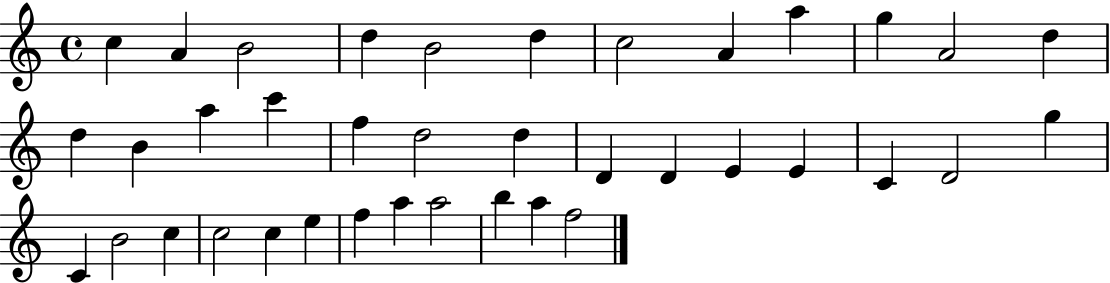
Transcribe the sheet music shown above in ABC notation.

X:1
T:
M:C
L:1/8
K:C
c2 A2 B4 | d2 B4 d2 | c4 A2 a2 | g2 A4 d2 |
d2 B2 a2 c'2 | f2 d4 d2 | D2 D2 E2 E2 | C2 D4 g2 |
C2 B4 c2 | c4 c2 e2 | f2 a2 a4 | b2 a2 f4 |]